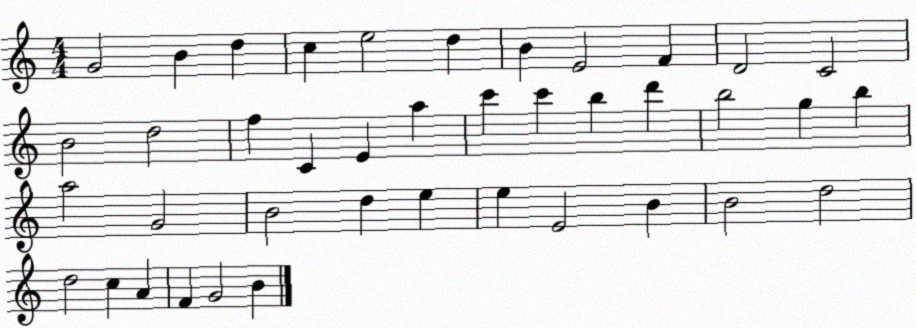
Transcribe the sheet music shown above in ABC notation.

X:1
T:
M:4/4
L:1/8
K:C
G4 B2 d2 | c2 e4 d2 | B2 E4 F2 | D4 C4 |
B4 d4 | f2 C2 E2 a2 | c'2 c'2 b2 d'2 | b4 g2 b2 |
a4 G4 | B4 d2 e2 | e2 E4 B2 | B4 d4 |
d4 c2 A2 | F2 G4 B2 |]